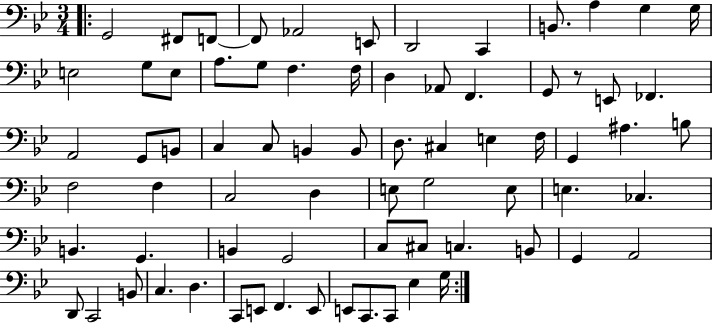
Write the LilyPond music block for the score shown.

{
  \clef bass
  \numericTimeSignature
  \time 3/4
  \key bes \major
  \repeat volta 2 { \bar ".|:" g,2 fis,8 f,8~ | f,8 aes,2 e,8 | d,2 c,4 | b,8. a4 g4 g16 | \break e2 g8 e8 | a8. g8 f4. f16 | d4 aes,8 f,4. | g,8 r8 e,8 fes,4. | \break a,2 g,8 b,8 | c4 c8 b,4 b,8 | d8. cis4 e4 f16 | g,4 ais4. b8 | \break f2 f4 | c2 d4 | e8 g2 e8 | e4. ces4. | \break b,4. g,4. | b,4 g,2 | c8 cis8 c4. b,8 | g,4 a,2 | \break d,8 c,2 b,8 | c4. d4. | c,8 e,8 f,4. e,8 | e,8 c,8. c,8 ees4 g16 | \break }
}